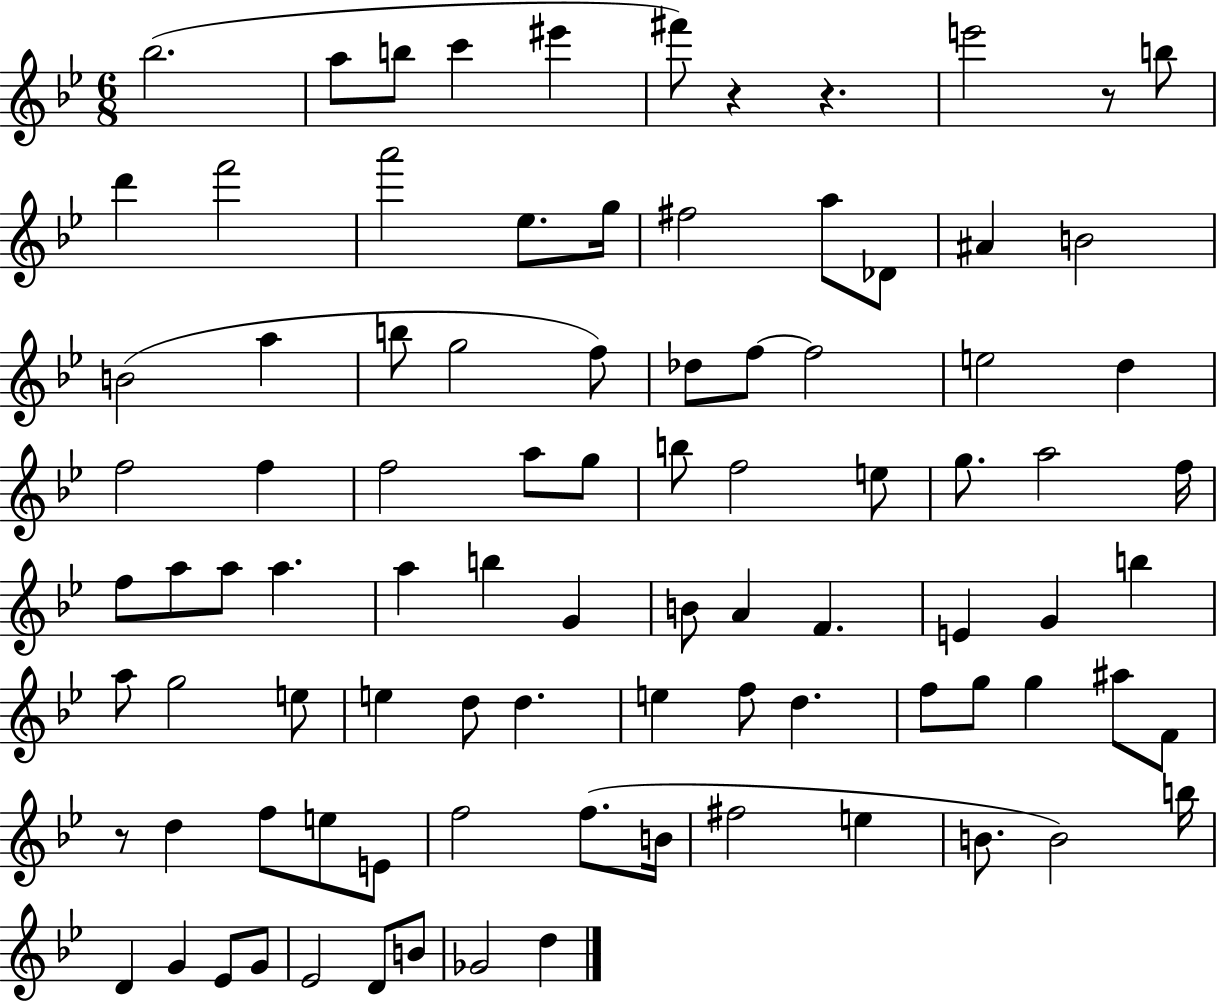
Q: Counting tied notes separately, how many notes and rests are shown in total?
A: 91